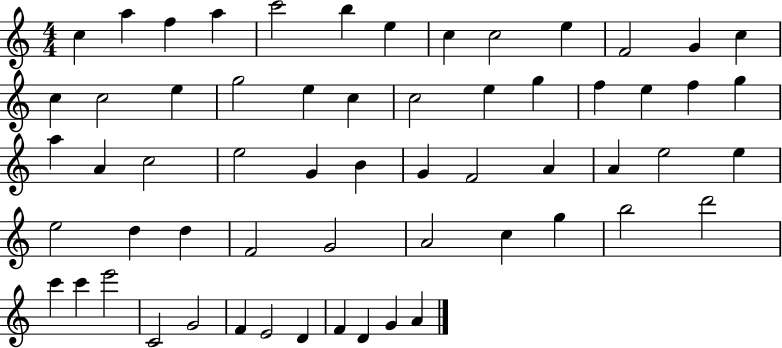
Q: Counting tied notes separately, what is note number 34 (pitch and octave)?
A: F4